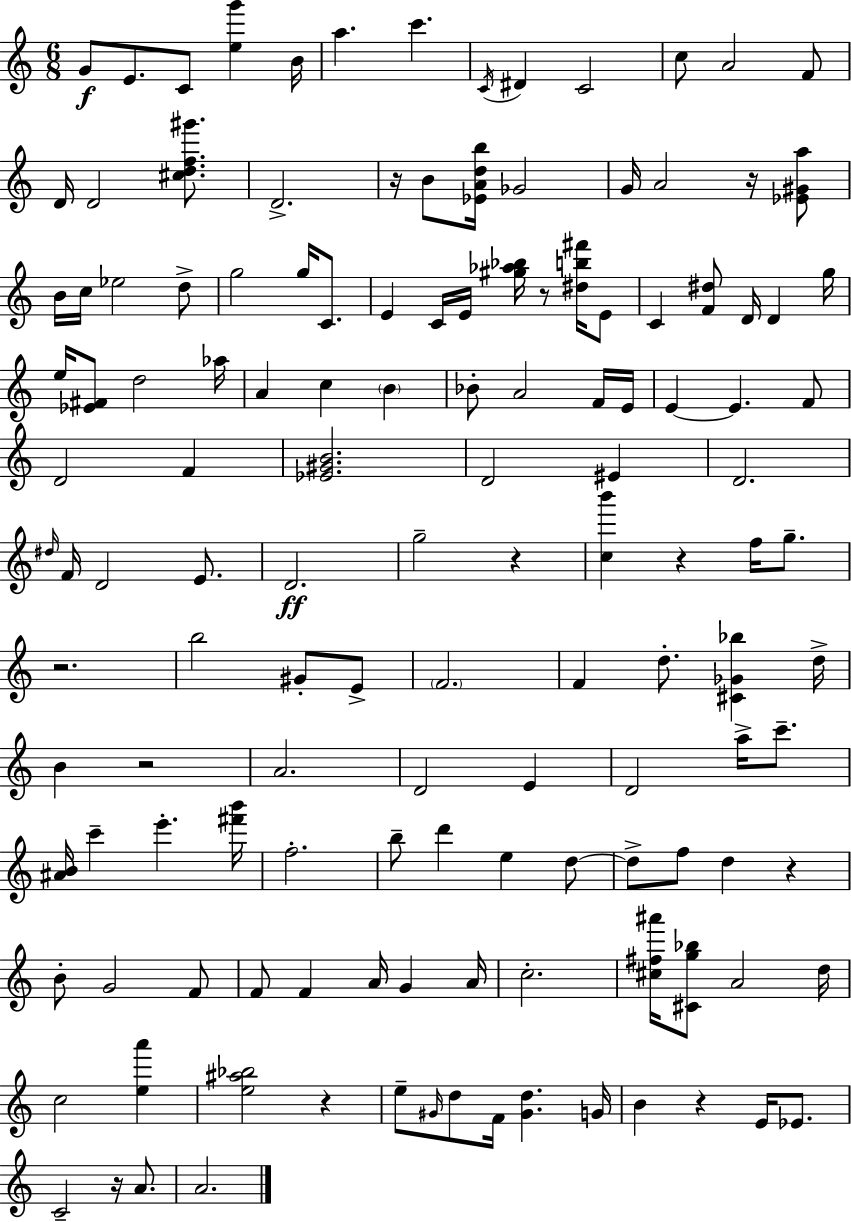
G4/e E4/e. C4/e [E5,G6]/q B4/s A5/q. C6/q. {C4/s} D#4/q C4/h C5/e A4/h F4/e D4/s D4/h [C#5,D5,F5,G#6]/e. D4/h. R/s B4/e [Eb4,A4,D5,B5]/s Gb4/h G4/s A4/h R/s [Eb4,G#4,A5]/e B4/s C5/s Eb5/h D5/e G5/h G5/s C4/e. E4/q C4/s E4/s [G#5,Ab5,Bb5]/s R/e [D#5,B5,F#6]/s E4/e C4/q [F4,D#5]/e D4/s D4/q G5/s E5/s [Eb4,F#4]/e D5/h Ab5/s A4/q C5/q B4/q Bb4/e A4/h F4/s E4/s E4/q E4/q. F4/e D4/h F4/q [Eb4,G#4,B4]/h. D4/h E#4/q D4/h. {D#5/s} F4/s D4/h E4/e. D4/h. G5/h R/q [C5,B6]/q R/q F5/s G5/e. R/h. B5/h G#4/e E4/e F4/h. F4/q D5/e. [C#4,Gb4,Bb5]/q D5/s B4/q R/h A4/h. D4/h E4/q D4/h A5/s C6/e. [A#4,B4]/s C6/q E6/q. [F#6,B6]/s F5/h. B5/e D6/q E5/q D5/e D5/e F5/e D5/q R/q B4/e G4/h F4/e F4/e F4/q A4/s G4/q A4/s C5/h. [C#5,F#5,A#6]/s [C#4,G5,Bb5]/e A4/h D5/s C5/h [E5,A6]/q [E5,A#5,Bb5]/h R/q E5/e {G#4/s} D5/e F4/s [G#4,D5]/q. G4/s B4/q R/q E4/s Eb4/e. C4/h R/s A4/e. A4/h.